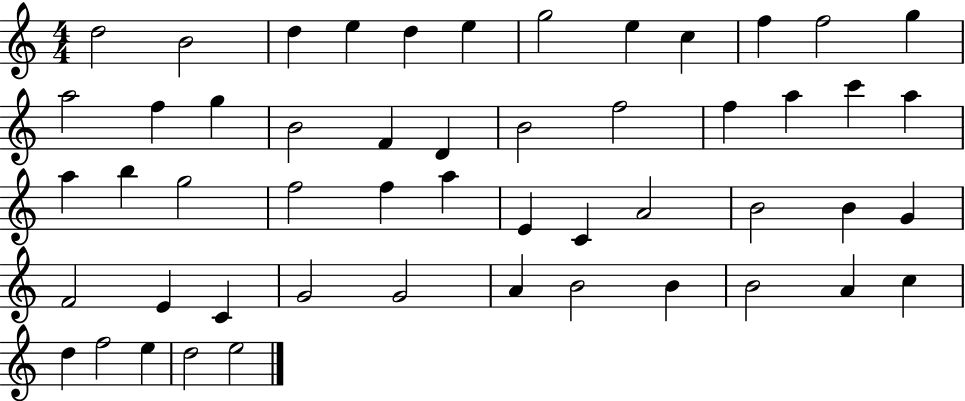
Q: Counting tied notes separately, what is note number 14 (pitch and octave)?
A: F5